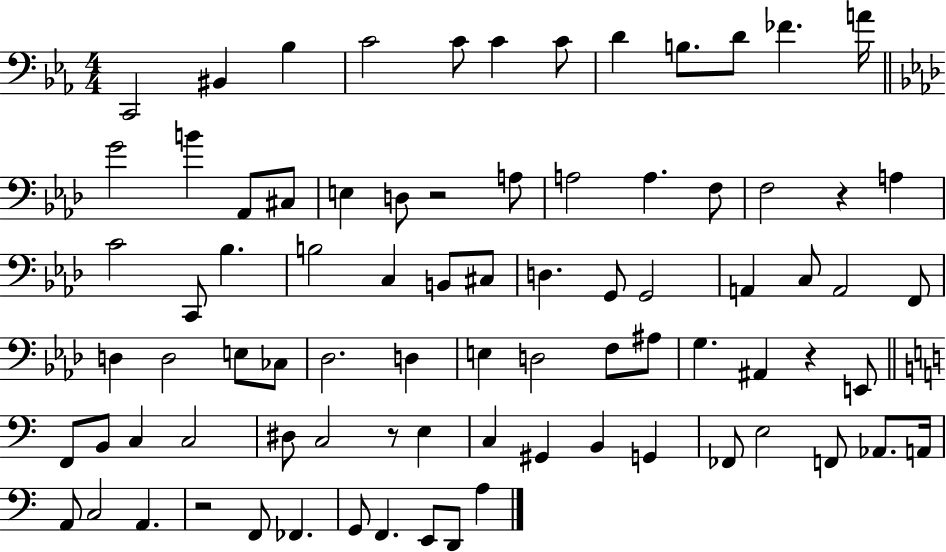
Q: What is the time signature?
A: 4/4